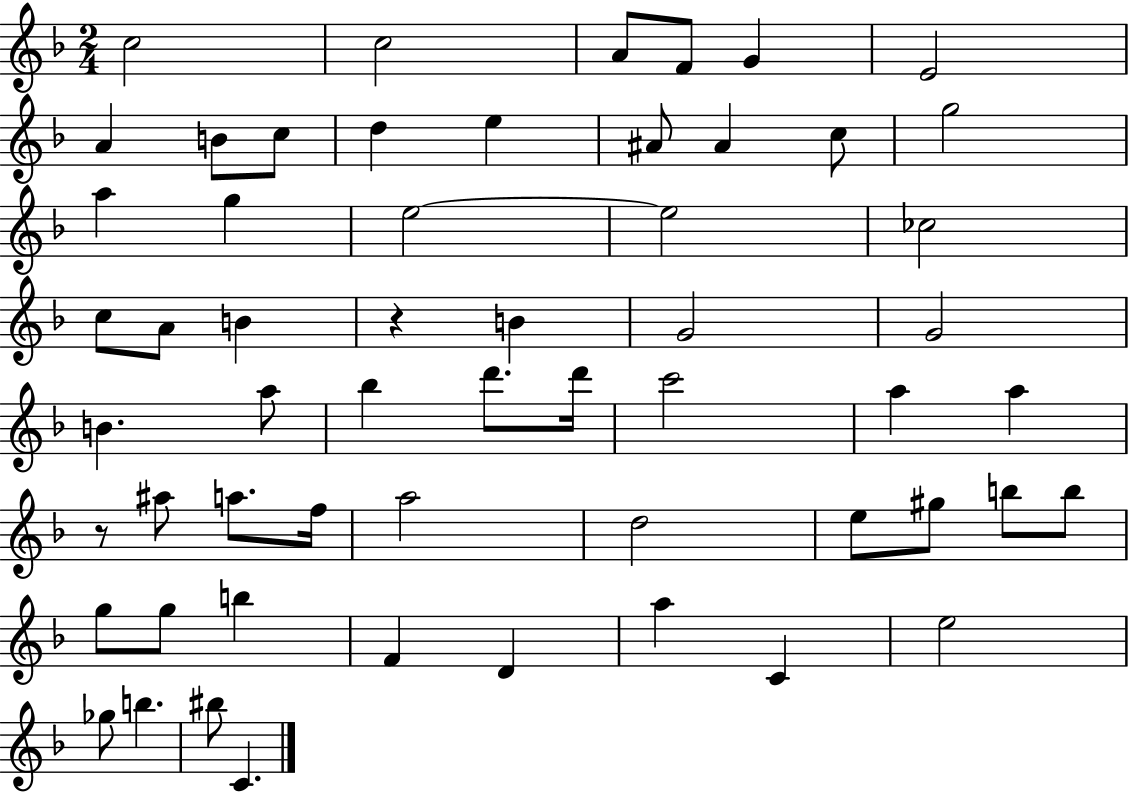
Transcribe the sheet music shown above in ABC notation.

X:1
T:
M:2/4
L:1/8
K:F
c4 | c4 | A F G2 | E4 |
A2 =B c | d2 e2 | ^A ^A2 c | g4 |
a2 g2 | e4- | e4 | _c4 |
c A =B2 | z2 =B2 | G4 | G4 |
=B3 a | b2 d'3/2 d'/2 | c'4 | a2 a2 |
z ^a =a3/2 f/2 | a4 | d4 | e ^g =b =b |
g g =b2 | F2 D2 | a2 C2 | e4 |
_g =b3 | ^b C3 |]